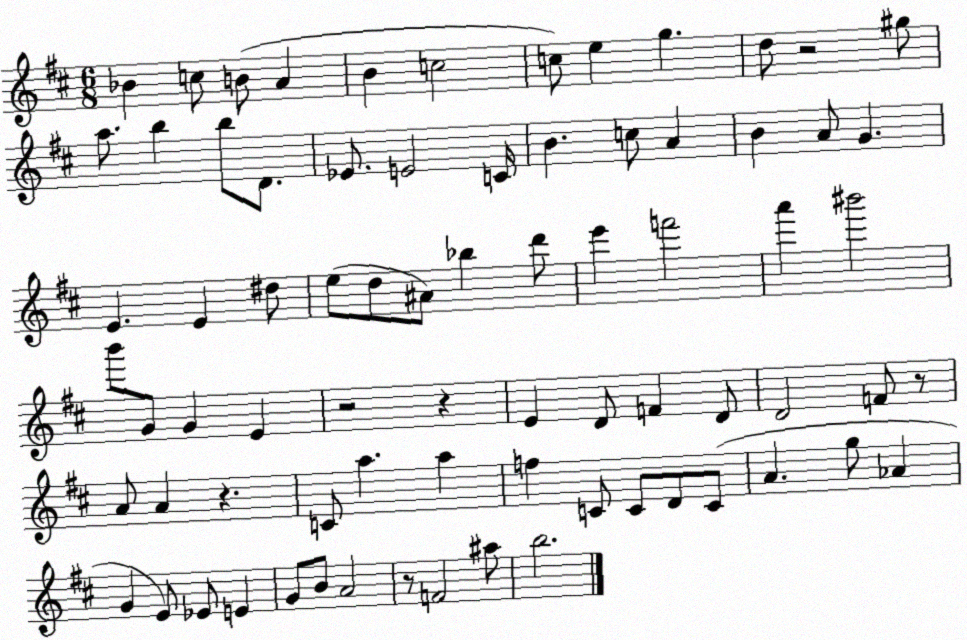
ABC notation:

X:1
T:
M:6/8
L:1/8
K:D
_B2 =c (=B A2 | B2 =c4 | =c) e2 g3 | d z4 ^g |
a3/2 b2 b D3/2 | _E3/2 =E4 =C/2 | B3 =c A2 | B2 A G3 |
E3 E2 ^d | (e d ^A) _b2 d' | e'2 =f'4 | a'2 ^b'4 |
b' G G2 E2 | z4 z2 | E2 D =F2 D | D4 =F z |
A A2 z3 | =C a3 a2 | =f2 =C =C D (=C | A3 g _A2 |
G2 E) _E =E2 | G B A4 | z =F4 ^a | b6 |]